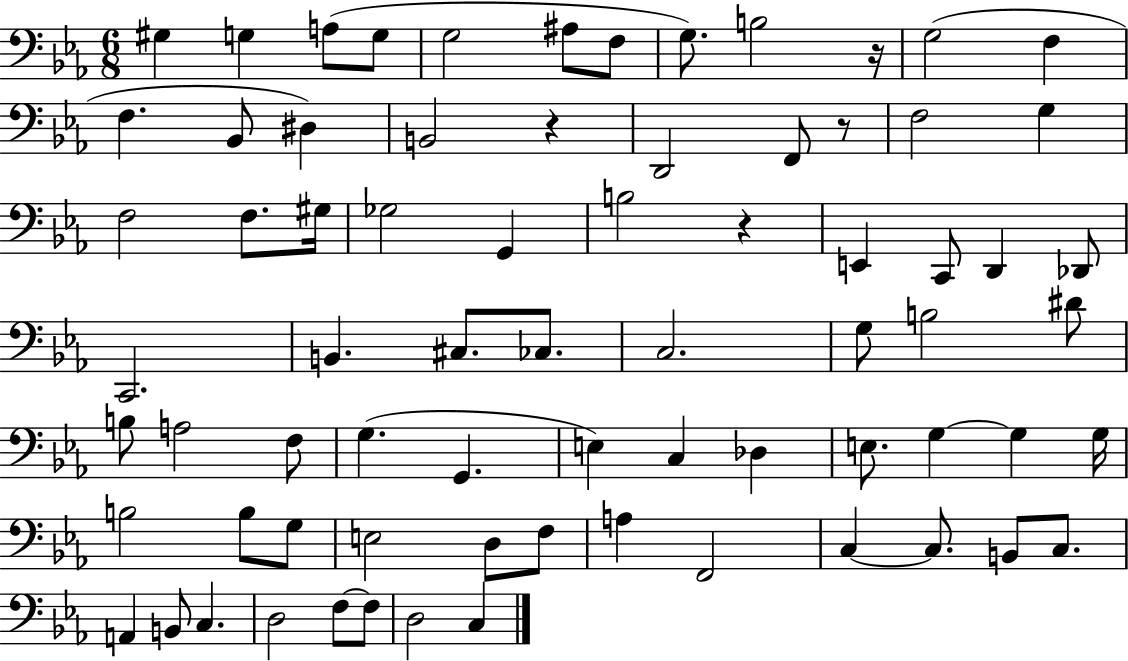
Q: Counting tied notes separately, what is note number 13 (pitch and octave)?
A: Bb2